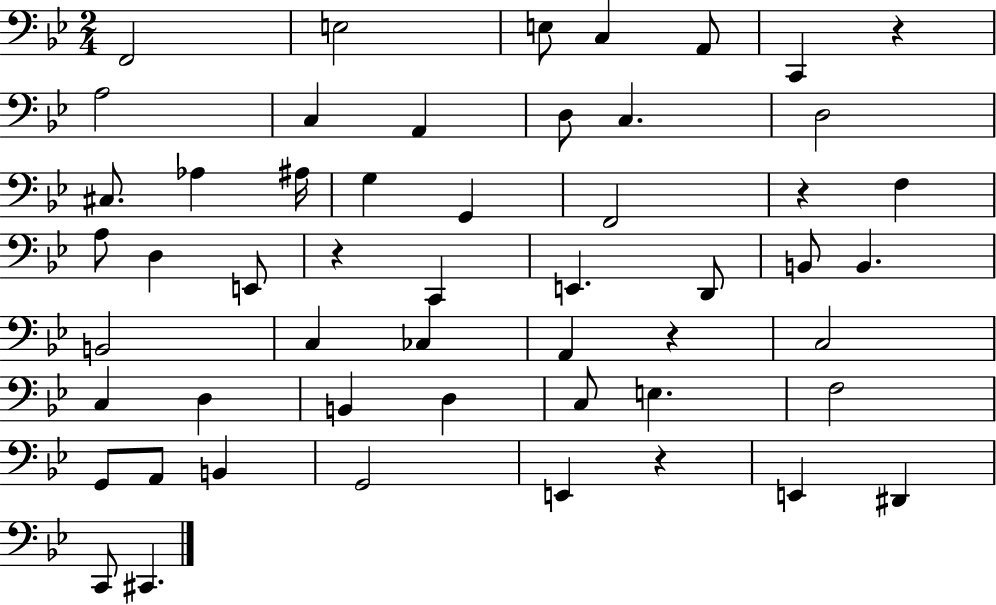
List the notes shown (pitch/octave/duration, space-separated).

F2/h E3/h E3/e C3/q A2/e C2/q R/q A3/h C3/q A2/q D3/e C3/q. D3/h C#3/e. Ab3/q A#3/s G3/q G2/q F2/h R/q F3/q A3/e D3/q E2/e R/q C2/q E2/q. D2/e B2/e B2/q. B2/h C3/q Cb3/q A2/q R/q C3/h C3/q D3/q B2/q D3/q C3/e E3/q. F3/h G2/e A2/e B2/q G2/h E2/q R/q E2/q D#2/q C2/e C#2/q.